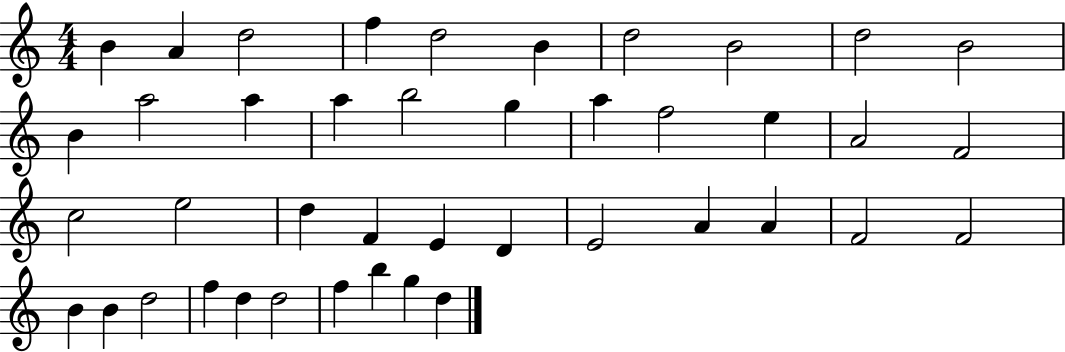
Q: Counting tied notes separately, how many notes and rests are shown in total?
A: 42